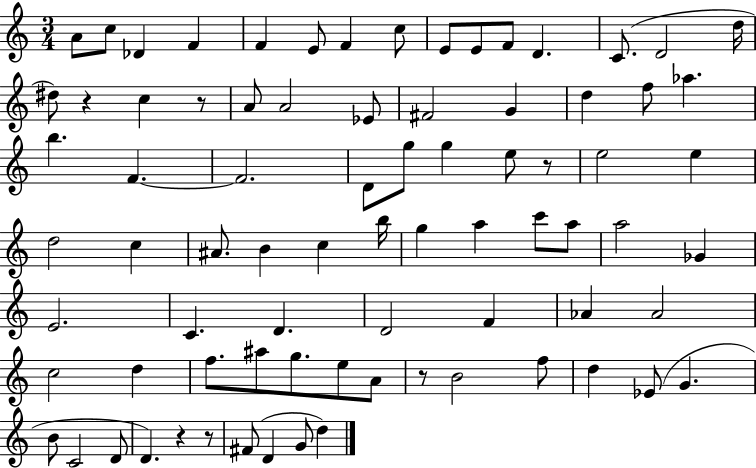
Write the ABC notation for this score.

X:1
T:
M:3/4
L:1/8
K:C
A c _D2 F2 | F2 E F2 c | E E F D3 | (C3/2 D4 d/2 |
^d) z2 c2 z | A A4 _E | ^F4 G2 | d2 f _a3 |
b3 F3- | F6 | D g g2 e z | e4 e2 |
d4 c2 | ^A3/2 B2 c2 b/2 | g2 a2 c' a | a4 _G2 |
E6 | C3 D3 | D4 F2 | _A2 _A4 |
c4 d2 | f3/2 ^a g3/2 e =A | z B4 f | d2 (_E G3 |
B C4 D | D3) z2 z | (^F D2 G d2) |]